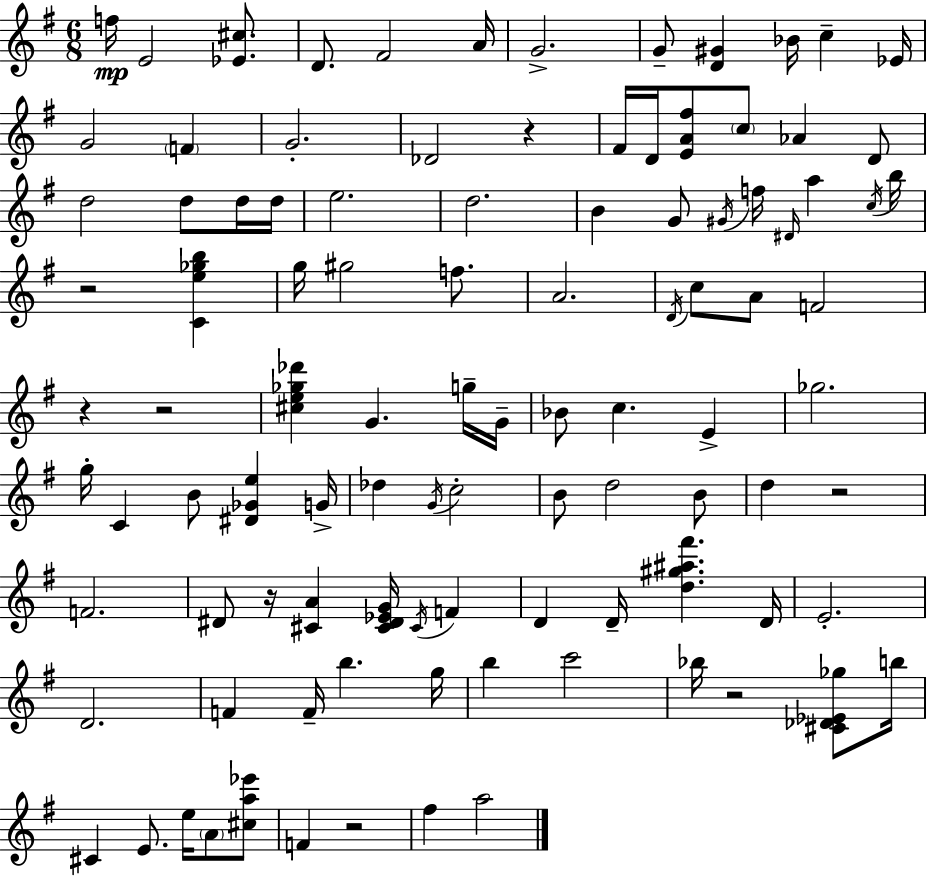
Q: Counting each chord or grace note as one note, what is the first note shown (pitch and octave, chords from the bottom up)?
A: F5